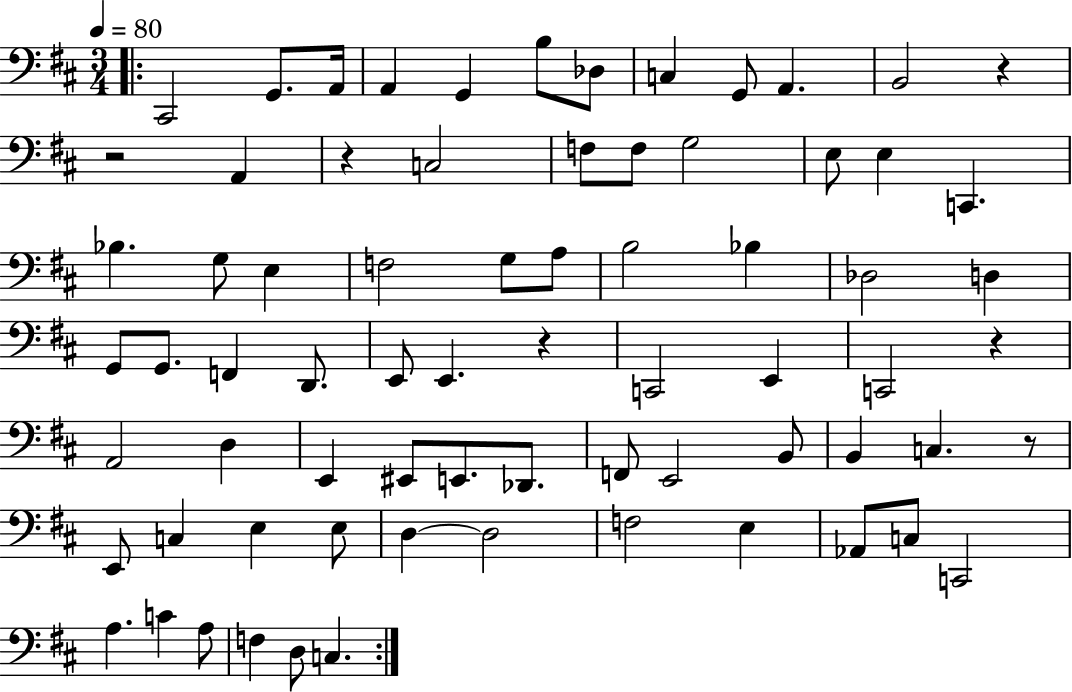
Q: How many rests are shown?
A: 6